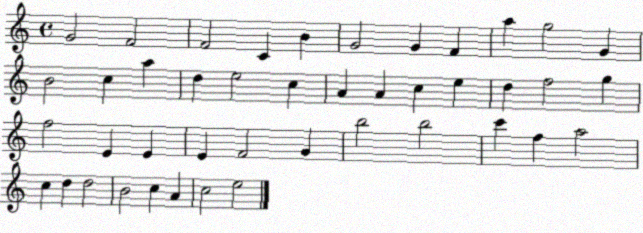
X:1
T:
M:C
L:1/8
K:C
G4 F4 | F4 C2 B2 | G4 G2 F2 | a2 g4 G2 |
B4 c2 a2 | d2 e4 c2 | A2 A2 c2 e2 | d2 f4 g2 |
f4 E2 E2 | E2 F4 G2 | b4 b4 | c'2 f2 a4 |
c2 d2 d4 | B4 c2 A2 | c4 e4 |]